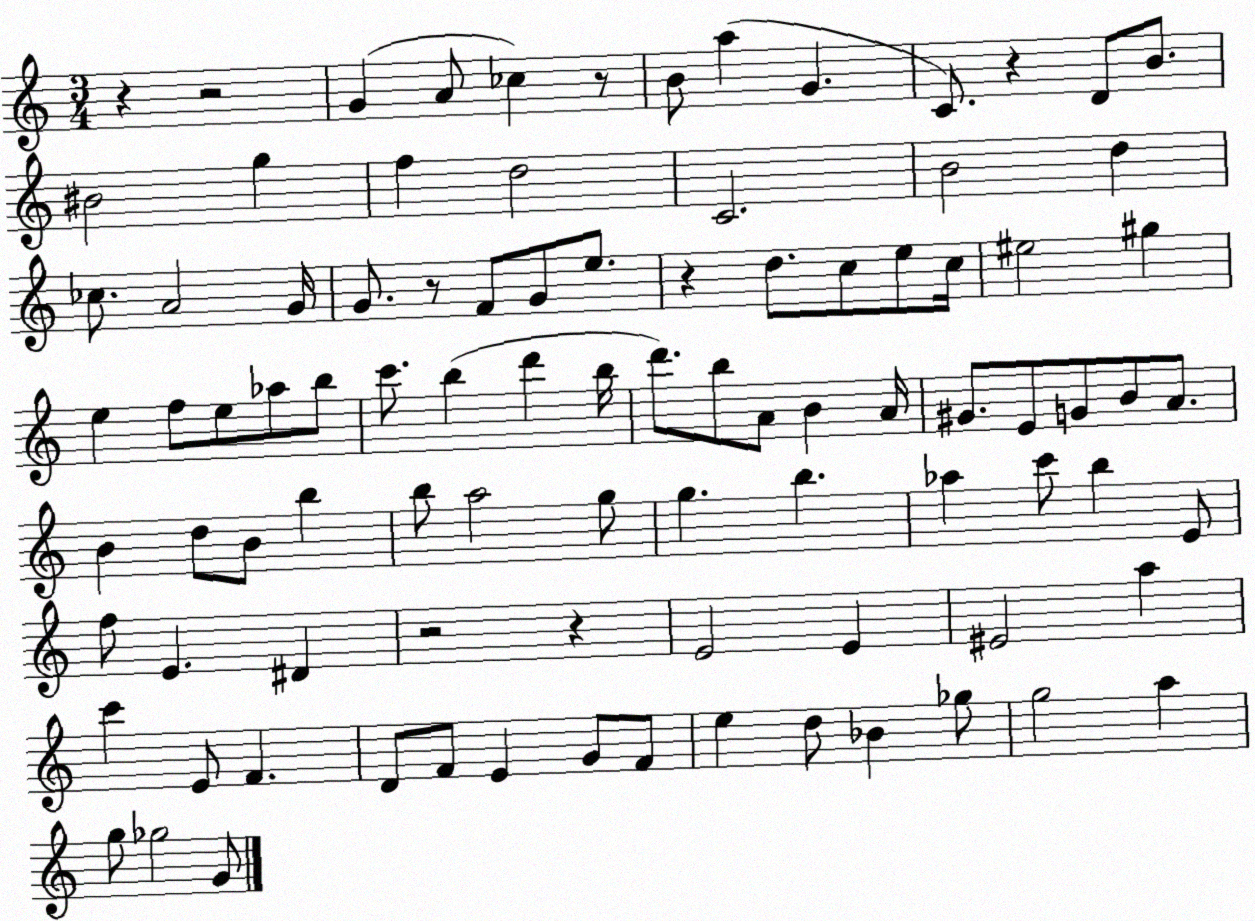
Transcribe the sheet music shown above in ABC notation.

X:1
T:
M:3/4
L:1/8
K:C
z2 z4 | (G2 A _c2) z | B (a2 G3 | C3/2) z2 D B3/2 |
^B4 g2 | f2 d4 | C6 | B4 d2 |
_c3/2 A4 G/2 | G3/2 z F G e3/2 | z2 d3/2 c e c/2 | ^e4 ^g2 |
e2 f e _a b | c'3/2 (b2 d'2 b/2 | d'3/2) b A B2 A/2 | ^G3/2 E =G B A3/2 |
B2 d B b2 | b a4 g | g3 b3 | _a2 c' b2 E |
f E3 ^D2 | z4 z2 | E4 E2 | ^E4 a2 |
c'2 E F3 | D F E2 G F | e2 d _B2 _g | g4 a2 |
g _g4 =G |]